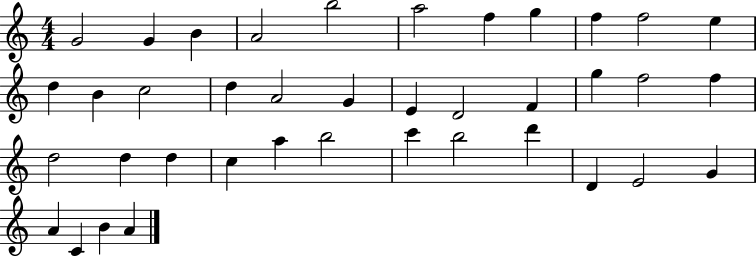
X:1
T:
M:4/4
L:1/8
K:C
G4 G2 B2 | A4 b4 | a4 f2 g2 | f2 f4 e2 |
d2 B2 c4 | d2 A4 G2 | E2 D4 F2 | g2 f4 f2 |
d4 d2 d2 | c2 a2 b4 | c'2 b4 d'2 | D2 E4 G2 |
A2 C2 B2 A2 |]